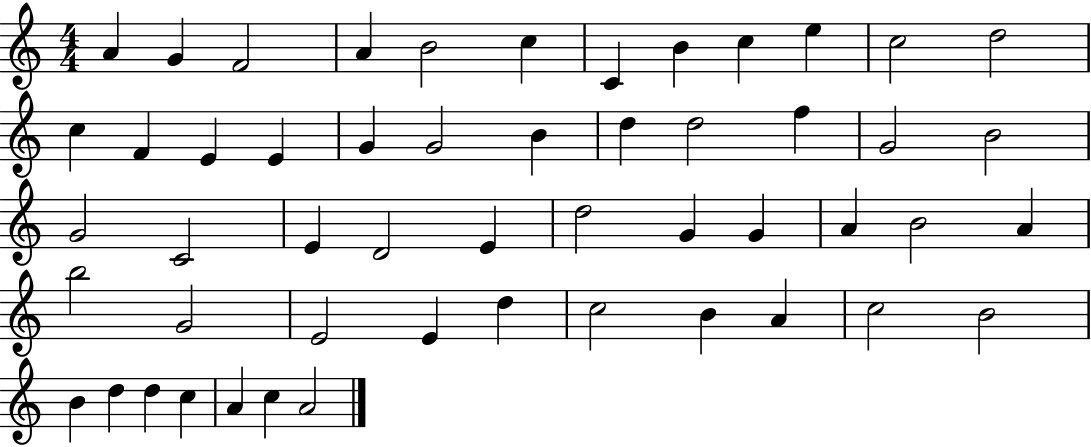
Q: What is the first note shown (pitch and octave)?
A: A4